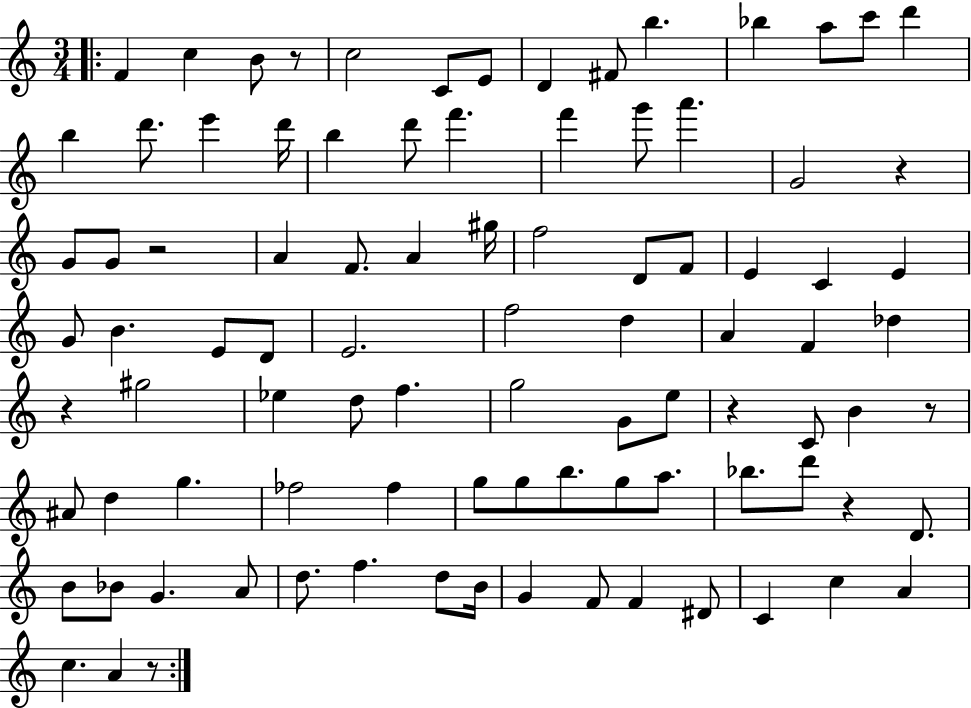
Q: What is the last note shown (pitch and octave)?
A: A4